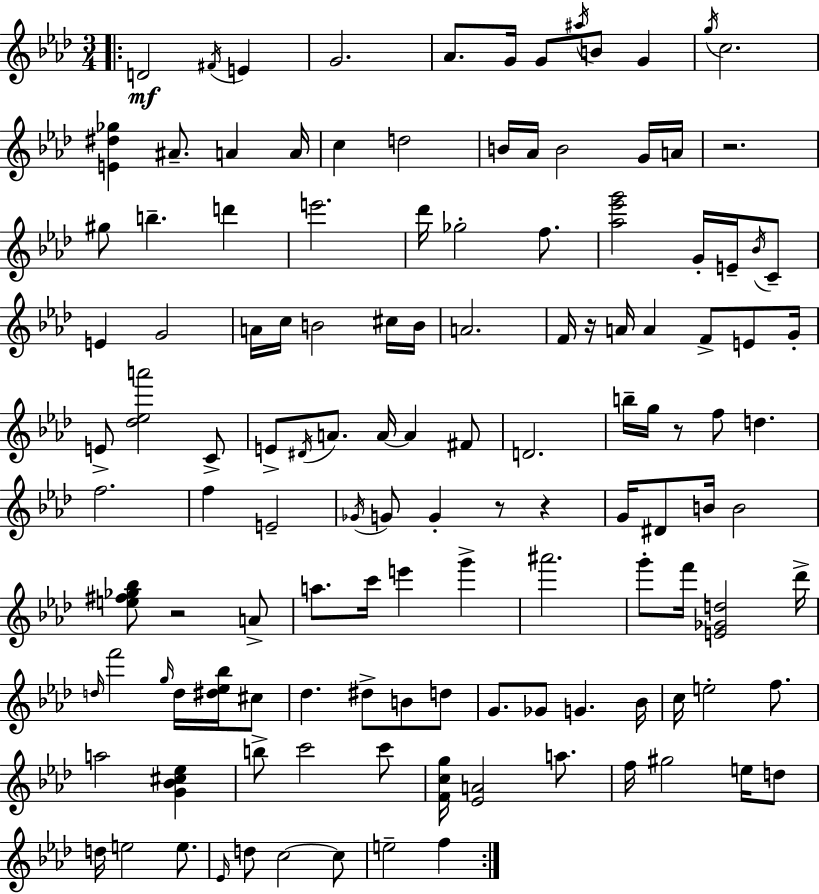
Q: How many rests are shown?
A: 6